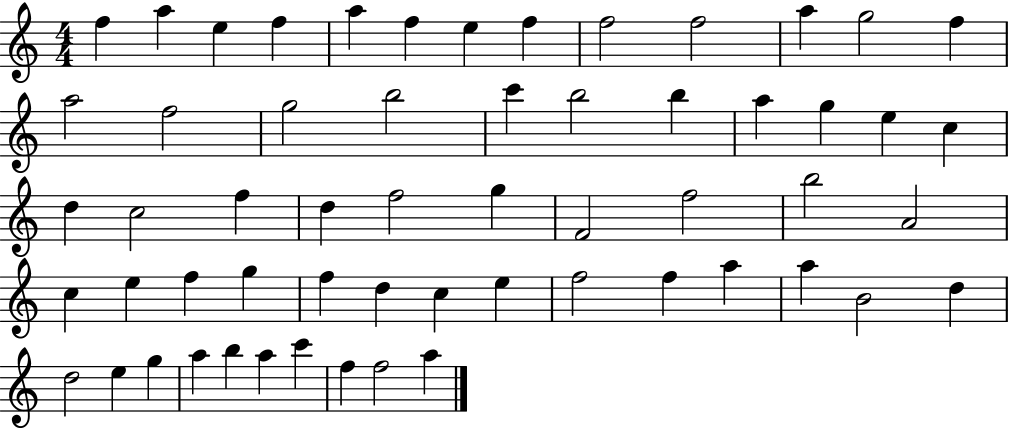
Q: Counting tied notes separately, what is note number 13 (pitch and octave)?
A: F5